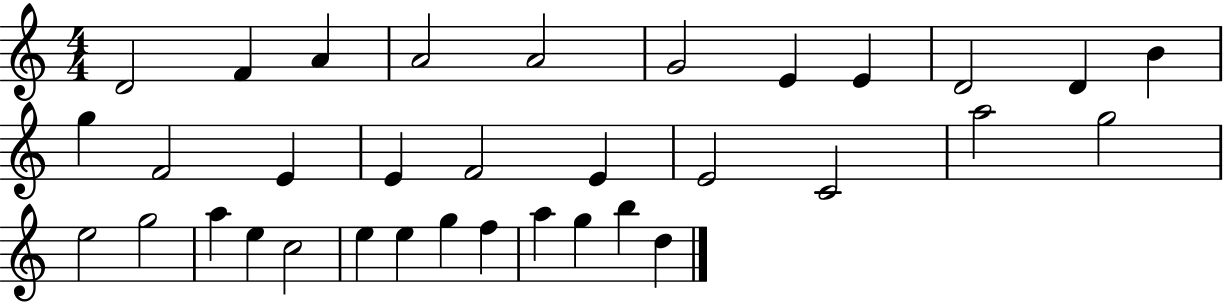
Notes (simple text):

D4/h F4/q A4/q A4/h A4/h G4/h E4/q E4/q D4/h D4/q B4/q G5/q F4/h E4/q E4/q F4/h E4/q E4/h C4/h A5/h G5/h E5/h G5/h A5/q E5/q C5/h E5/q E5/q G5/q F5/q A5/q G5/q B5/q D5/q